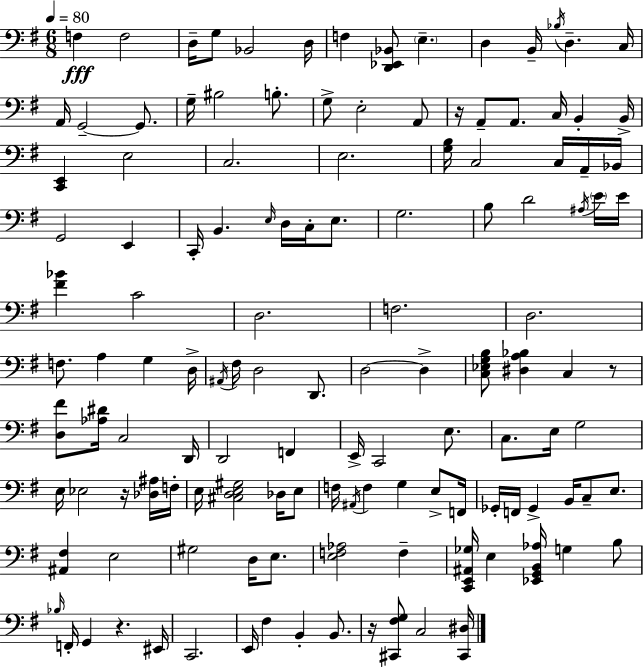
{
  \clef bass
  \numericTimeSignature
  \time 6/8
  \key e \minor
  \tempo 4 = 80
  f4\fff f2 | d16-- g8 bes,2 d16 | f4 <d, ees, bes,>8 \parenthesize e4.-- | d4 b,16-- \acciaccatura { bes16 } d4.-- c16 | \break a,16 g,2--~ g,8. | g16-- bis2 b8.-. | g8-> e2-. a,8 | r16 a,8-- a,8. c16 b,4-. b,16-> | \break <c, e,>4 e2 | c2. | e2. | <g b>16 c2 c16 a,16-- bes,16 | \break g,2 e,4 | c,16-. b,4. \grace { e16 } d16 c16-. e8. | g2. | b8 d'2 \acciaccatura { ais16 } \parenthesize e'16 e'16 | \break <fis' bes'>4 c'2 | d2. | f2. | d2. | \break f8. a4 g4 d16-> | \acciaccatura { ais,16 } fis16 d2 d,8. | d2~ d4-> | <c ees g b>8 <dis a bes>4 c4 r8 | \break <d fis'>8 <aes dis'>16 c2 d,16 | d,2 f,4 | e,16-> c,2 e8. | c8. e16 g2 | \break e16 ees2 r16 <des ais>16 f16-. | e16 <cis d e gis>2 des16 e8 | f16 \acciaccatura { ais,16 } f4 g4 e8-> f,16 | ges,16-. f,16 ges,4-> b,16 c8-- e8. | \break <ais, fis>4 e2 | gis2 d16 e8. | <e f aes>2 f4-- | <c, e, ais, ges>16 e4 <ees, g, b, aes>16 g4 b8 | \break \grace { bes16 } f,16-. g,4 r4. eis,16 | c,2. | e,16 fis4 b,4-. b,8. | r16 <cis, fis g>8 c2 <cis, dis>16 | \break \bar "|."
}